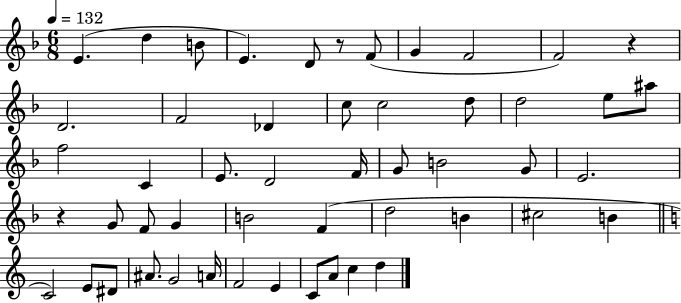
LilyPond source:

{
  \clef treble
  \numericTimeSignature
  \time 6/8
  \key f \major
  \tempo 4 = 132
  e'4.( d''4 b'8 | e'4.) d'8 r8 f'8( | g'4 f'2 | f'2) r4 | \break d'2. | f'2 des'4 | c''8 c''2 d''8 | d''2 e''8 ais''8 | \break f''2 c'4 | e'8. d'2 f'16 | g'8 b'2 g'8 | e'2. | \break r4 g'8 f'8 g'4 | b'2 f'4( | d''2 b'4 | cis''2 b'4 | \break \bar "||" \break \key a \minor c'2) e'8 dis'8 | ais'8. g'2 a'16 | f'2 e'4 | c'8 a'8 c''4 d''4 | \break \bar "|."
}